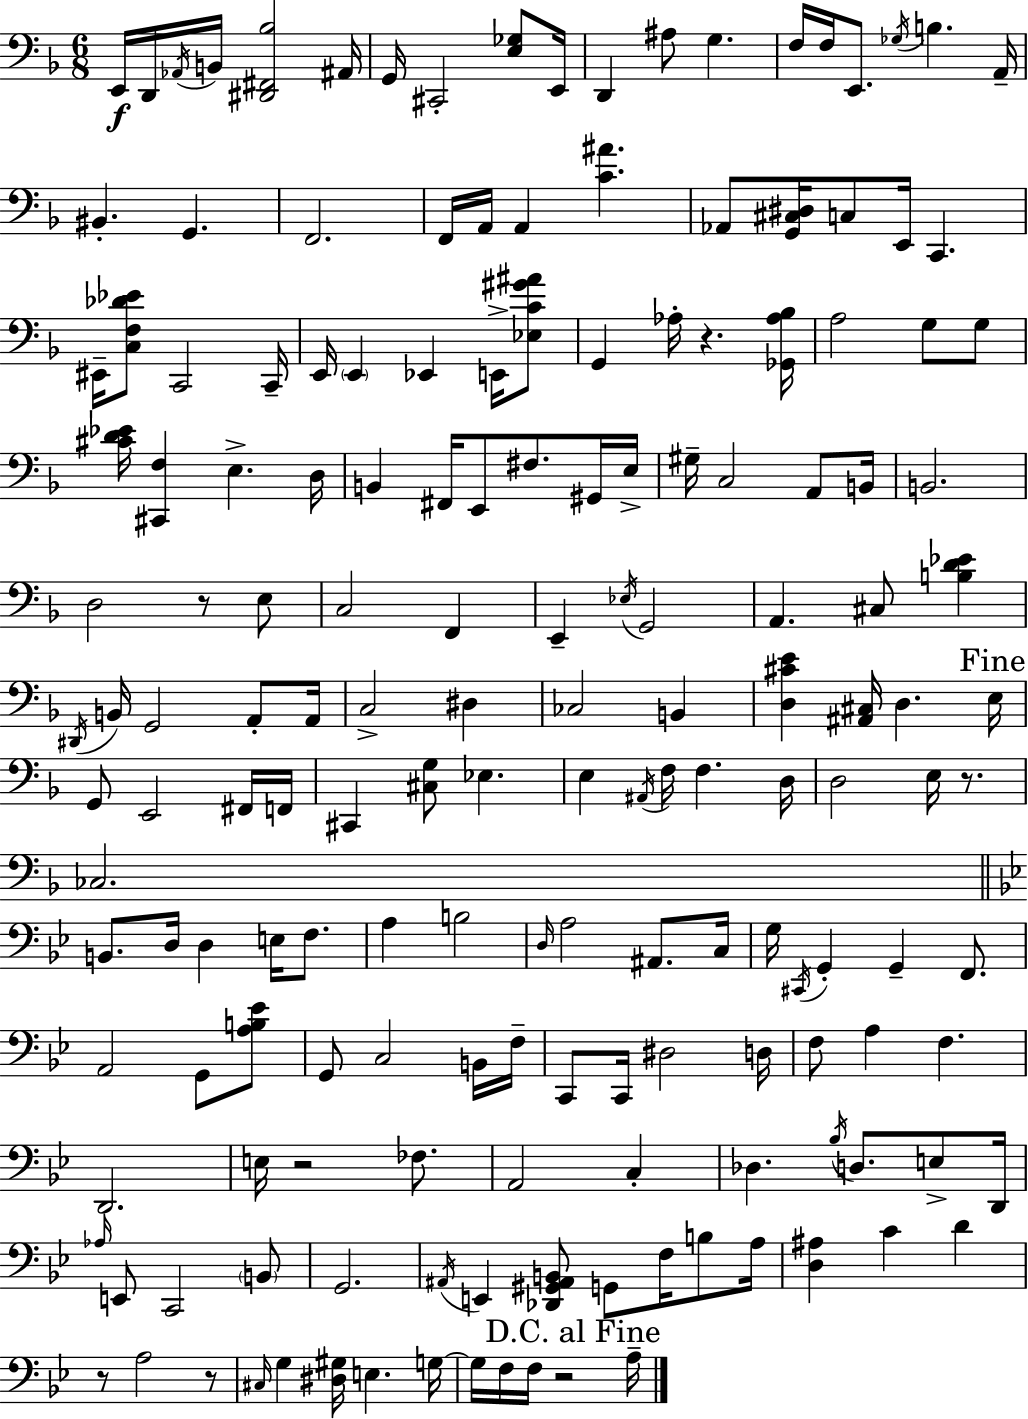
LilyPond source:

{
  \clef bass
  \numericTimeSignature
  \time 6/8
  \key f \major
  e,16\f d,16 \acciaccatura { aes,16 } b,16 <dis, fis, bes>2 ais,16 | g,16 cis,2-. <e ges>8 e,16 | d,4 ais8 g4. | f16 f16 e,8. \acciaccatura { ges16 } b4. a,16-- | \break bis,4.-. g,4. | f,2. | f,16 a,16 a,4 <c' ais'>4. | aes,8 <g, cis dis>16 c8 e,16 c,4. | \break eis,16-- <c f des' ees'>8 c,2 c,16-- | e,16 \parenthesize e,4 ees,4 e,16-> <ees c' gis' ais'>8 | g,4 aes16-. r4. <ges, aes bes>16 | a2 g8 g8 | \break <cis' d' ees'>16 <cis, f>4 e4.-> d16 | b,4 fis,16 e,8 fis8. gis,16 e16-> | gis16-- c2 a,8 b,16 | b,2. | \break d2 r8 e8 | c2 f,4 | e,4-- \acciaccatura { ees16 } g,2 | a,4. cis8 <b d' ees'>4 | \break \acciaccatura { dis,16 } b,16 g,2 a,8-. a,16 | c2-> dis4 | ces2 b,4 | <d cis' e'>4 <ais, cis>16 d4. e16 | \break \once \override Score.RehearsalMark.break-visibility = #begin-of-line-invisible \once \override Score.RehearsalMark.self-alignment-X = #RIGHT \mark "Fine" g,8 e,2 fis,16 f,16 | cis,4 <cis g>8 ees4. | e4 \acciaccatura { ais,16 } f16 f4. d16 | d2 e16 r8. | \break ces2. | \bar "||" \break \key g \minor b,8. d16 d4 e16 f8. | a4 b2 | \grace { d16 } a2 ais,8. c16 | g16 \acciaccatura { cis,16 } g,4-. g,4-- f,8. | \break a,2 g,8 <a b ees'>8 | g,8 c2 b,16 f16-- | c,8 c,16 dis2 d16 | f8 a4 f4. | \break d,2. | e16 r2 fes8. | a,2 c4-. | des4. \acciaccatura { bes16 } d8. e8-> d,16 | \break \grace { aes16 } e,8 c,2 \parenthesize b,8 | g,2. | \acciaccatura { ais,16 } e,4 <des, gis, ais, b,>8 g,8 f16 b8 a16 | <d ais>4 c'4 d'4 | \break r8 a2 r8 | \grace { cis16 } g4 <dis gis>16 e4. g16~ | g16 f16 f16 r2 a16-- | \once \override Score.RehearsalMark.break-visibility = #begin-of-line-invisible \once \override Score.RehearsalMark.self-alignment-X = #RIGHT \mark "D.C. al Fine" \bar "|."
}